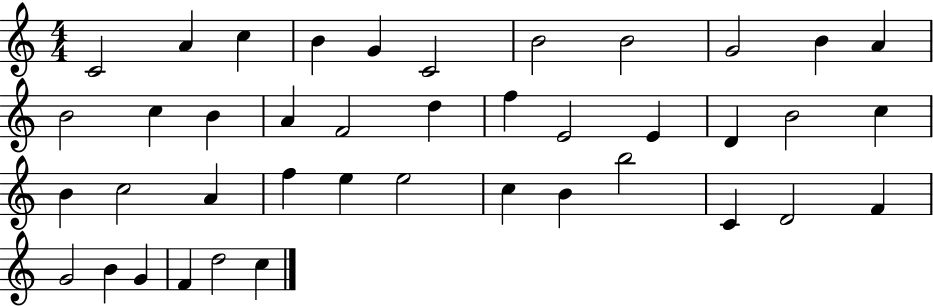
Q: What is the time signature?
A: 4/4